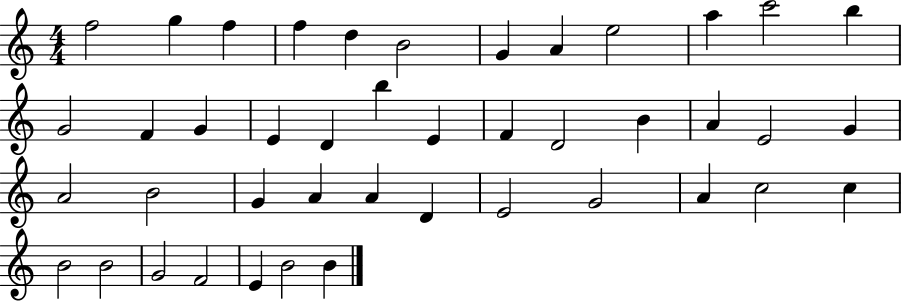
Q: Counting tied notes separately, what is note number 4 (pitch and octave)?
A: F5